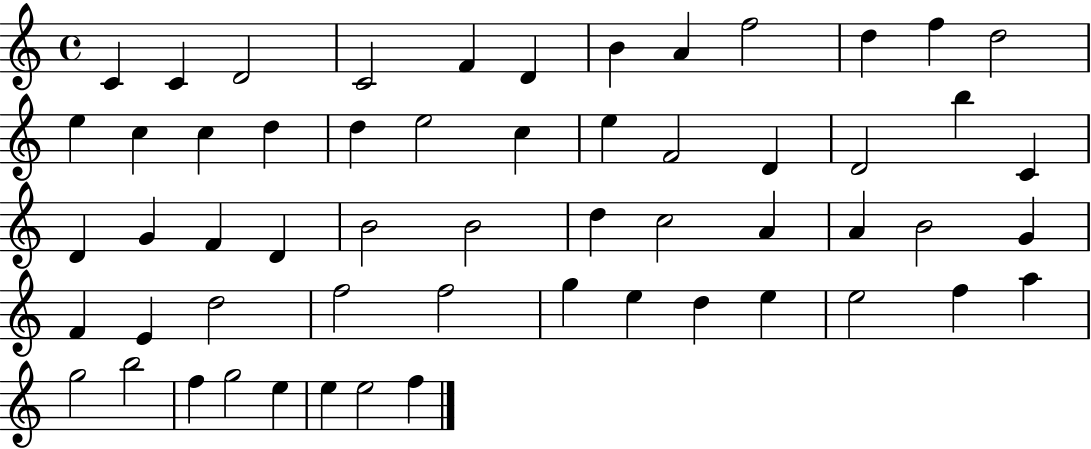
{
  \clef treble
  \time 4/4
  \defaultTimeSignature
  \key c \major
  c'4 c'4 d'2 | c'2 f'4 d'4 | b'4 a'4 f''2 | d''4 f''4 d''2 | \break e''4 c''4 c''4 d''4 | d''4 e''2 c''4 | e''4 f'2 d'4 | d'2 b''4 c'4 | \break d'4 g'4 f'4 d'4 | b'2 b'2 | d''4 c''2 a'4 | a'4 b'2 g'4 | \break f'4 e'4 d''2 | f''2 f''2 | g''4 e''4 d''4 e''4 | e''2 f''4 a''4 | \break g''2 b''2 | f''4 g''2 e''4 | e''4 e''2 f''4 | \bar "|."
}